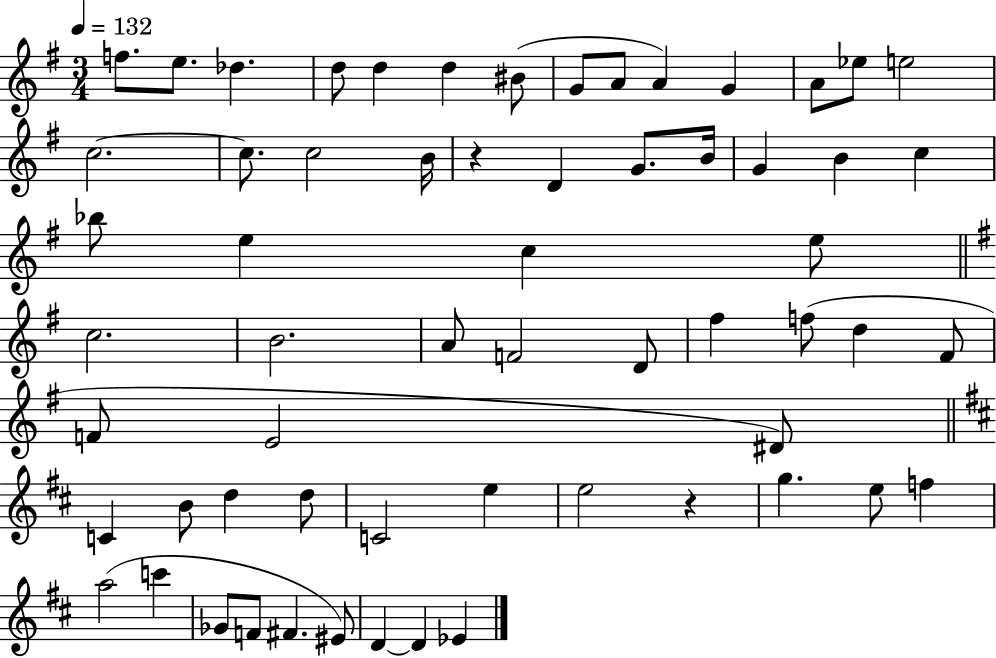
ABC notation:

X:1
T:
M:3/4
L:1/8
Q:1/4=132
K:G
=f3/2 e3/2 _d3 | d d2 d2 (^B | G A A2) G2 | A _e =e4 |
c6- | c3/2 c4 B/2 | z2 D2 G3/2 B/2 | G2 B2 c2 |
_b e2 c2 e ||
K:Em
c6 | B6 | A =F4 D | f2 (=f d2 ^F |
=F E4 ^D) ||
K:D
=C2 B d2 d | =C4 e2 | e4 z2 | g3 e =f2 |
(a4 =c'2 | _G =F ^F3 ^E) | D2- D2 _E2 |]